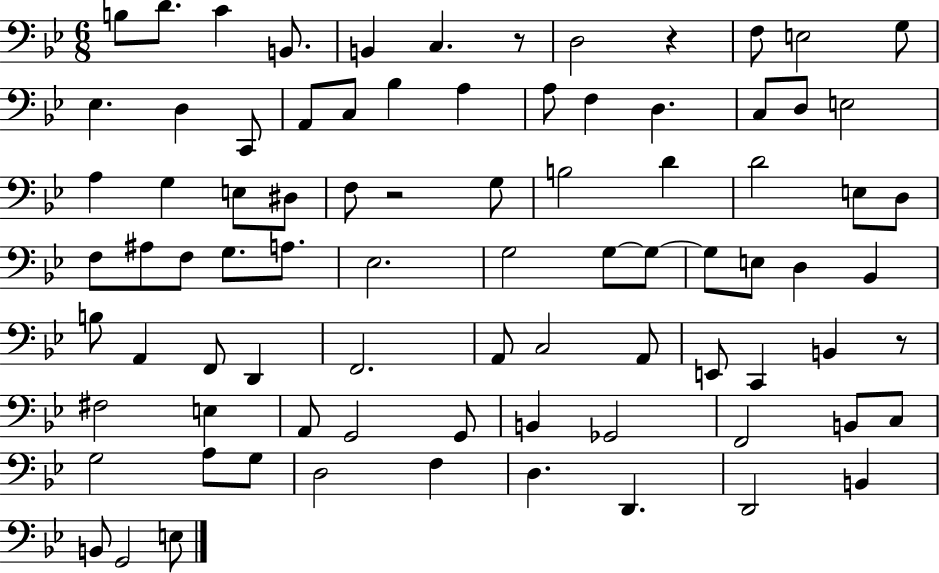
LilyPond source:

{
  \clef bass
  \numericTimeSignature
  \time 6/8
  \key bes \major
  b8 d'8. c'4 b,8. | b,4 c4. r8 | d2 r4 | f8 e2 g8 | \break ees4. d4 c,8 | a,8 c8 bes4 a4 | a8 f4 d4. | c8 d8 e2 | \break a4 g4 e8 dis8 | f8 r2 g8 | b2 d'4 | d'2 e8 d8 | \break f8 ais8 f8 g8. a8. | ees2. | g2 g8~ g8~ | g8 e8 d4 bes,4 | \break b8 a,4 f,8 d,4 | f,2. | a,8 c2 a,8 | e,8 c,4 b,4 r8 | \break fis2 e4 | a,8 g,2 g,8 | b,4 ges,2 | f,2 b,8 c8 | \break g2 a8 g8 | d2 f4 | d4. d,4. | d,2 b,4 | \break b,8 g,2 e8 | \bar "|."
}